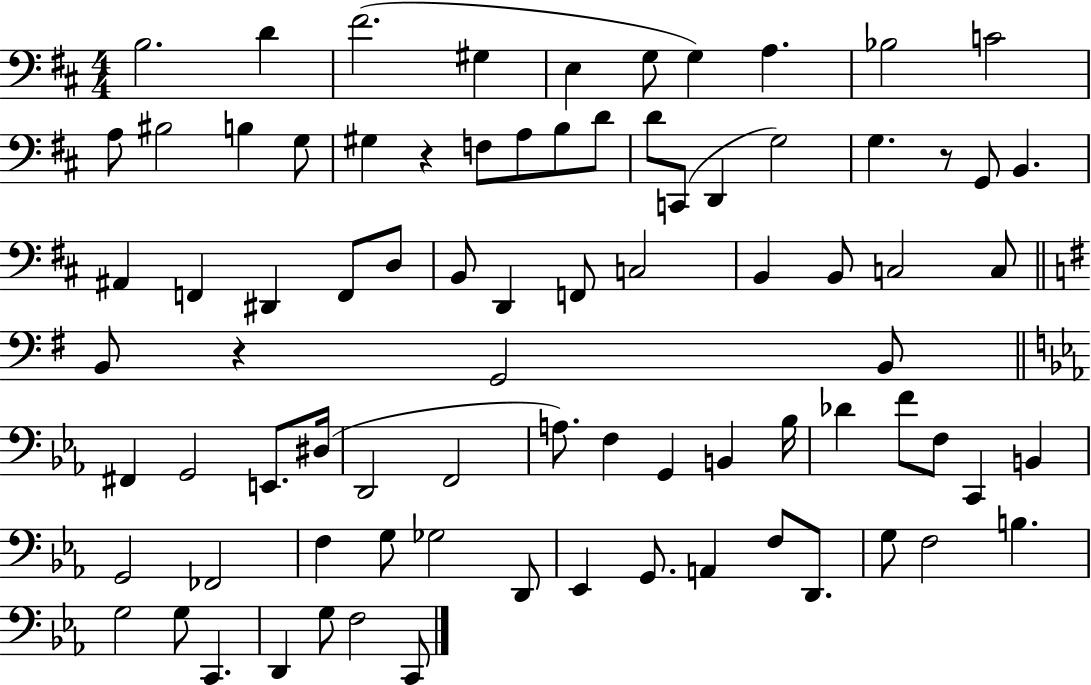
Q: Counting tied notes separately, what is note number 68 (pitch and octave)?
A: F3